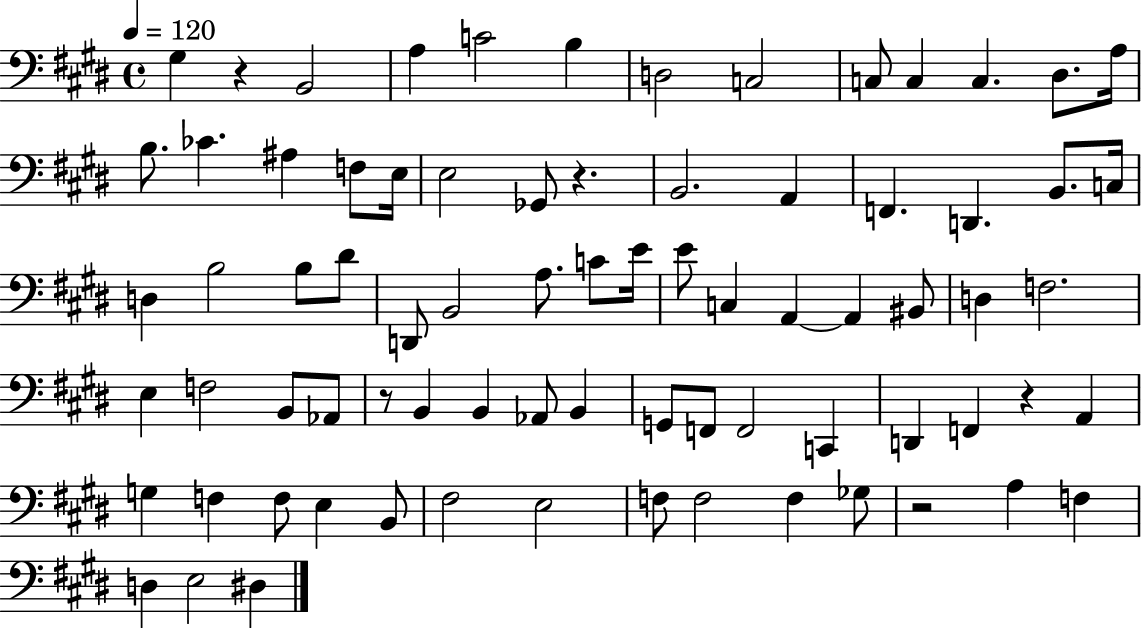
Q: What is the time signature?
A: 4/4